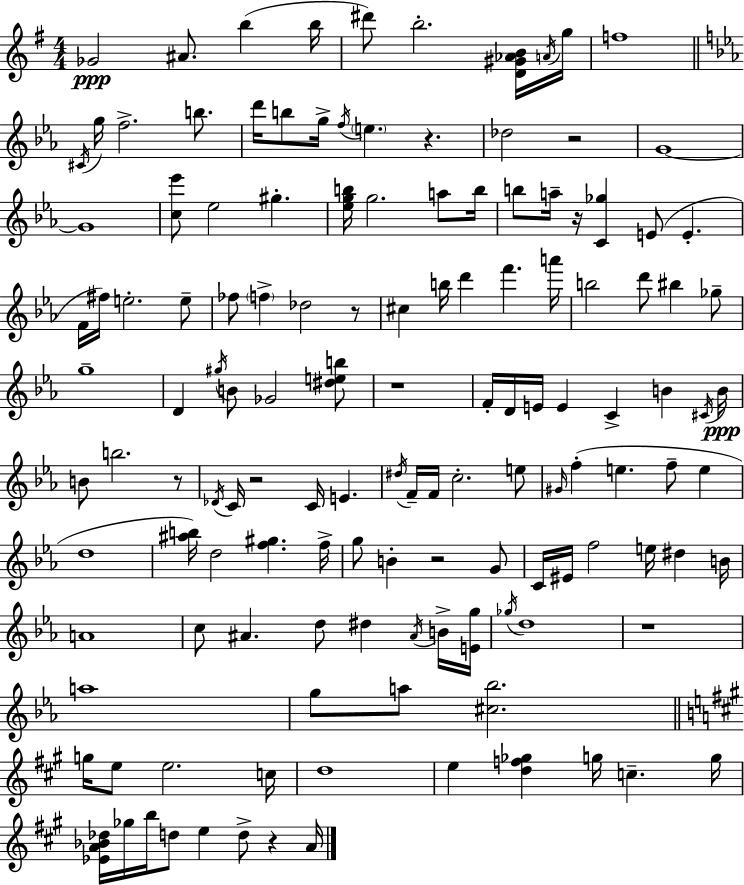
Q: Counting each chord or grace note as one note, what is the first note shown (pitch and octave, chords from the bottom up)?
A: Gb4